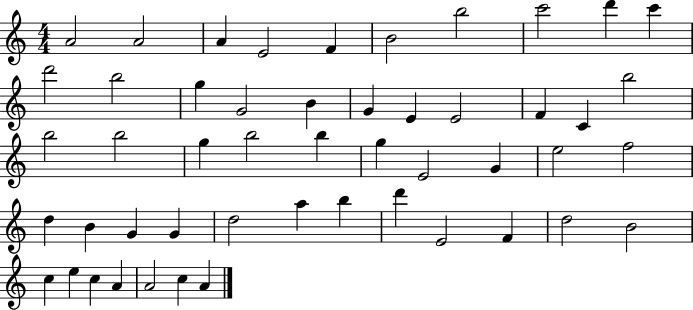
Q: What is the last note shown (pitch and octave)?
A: A4